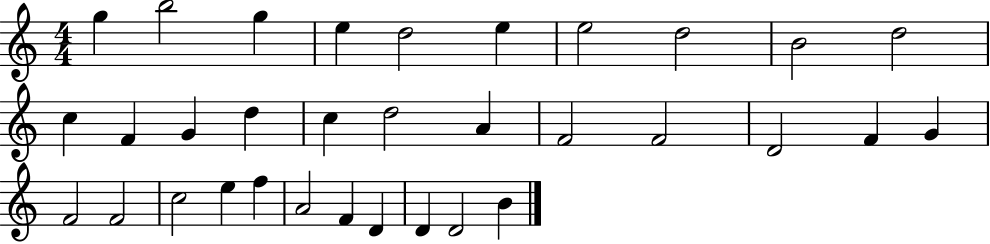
G5/q B5/h G5/q E5/q D5/h E5/q E5/h D5/h B4/h D5/h C5/q F4/q G4/q D5/q C5/q D5/h A4/q F4/h F4/h D4/h F4/q G4/q F4/h F4/h C5/h E5/q F5/q A4/h F4/q D4/q D4/q D4/h B4/q